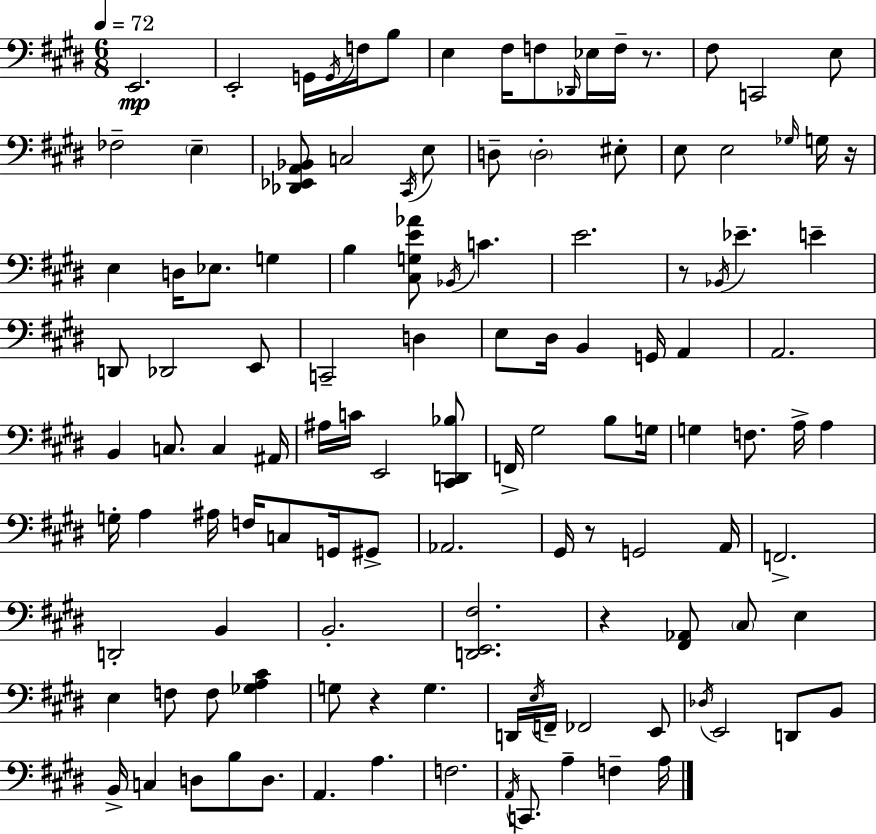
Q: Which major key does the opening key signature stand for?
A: E major